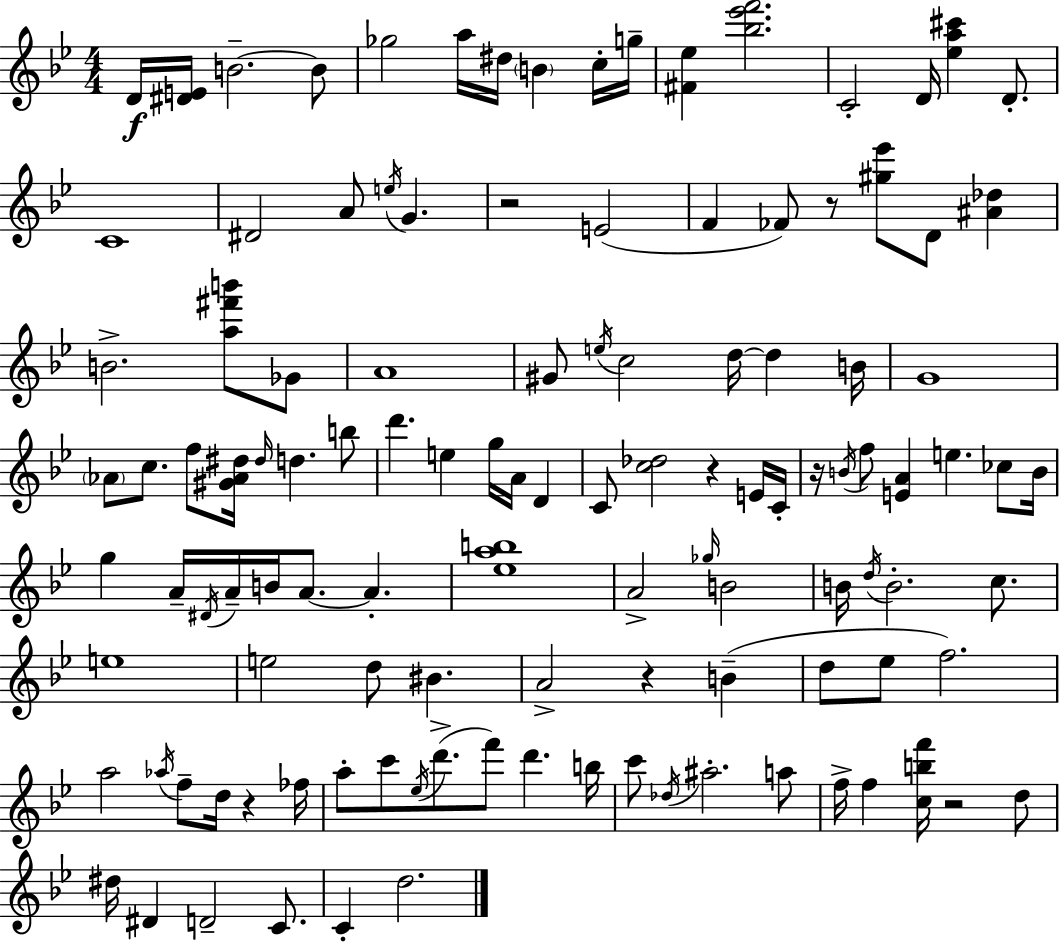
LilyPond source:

{
  \clef treble
  \numericTimeSignature
  \time 4/4
  \key g \minor
  d'16\f <dis' e'>16 b'2.--~ b'8 | ges''2 a''16 dis''16 \parenthesize b'4 c''16-. g''16-- | <fis' ees''>4 <bes'' ees''' f'''>2. | c'2-. d'16 <ees'' a'' cis'''>4 d'8.-. | \break c'1 | dis'2 a'8 \acciaccatura { e''16 } g'4. | r2 e'2( | f'4 fes'8) r8 <gis'' ees'''>8 d'8 <ais' des''>4 | \break b'2.-> <a'' fis''' b'''>8 ges'8 | a'1 | gis'8 \acciaccatura { e''16 } c''2 d''16~ d''4 b'16 | g'1 | \break \parenthesize aes'8 c''8. f''8 <gis' aes' dis''>16 \grace { dis''16 } d''4. b''8 | d'''4. e''4 g''16 a'16 d'4 | c'8 <c'' des''>2 r4 e'16 c'16-. | r16 \acciaccatura { b'16 } f''8 <e' a'>4 e''4. ces''8 b'16 | \break g''4 a'16-- \acciaccatura { dis'16 } a'16-- b'16 a'8.~ a'4.-. | <ees'' a'' b''>1 | a'2-> \grace { ges''16 } b'2 | b'16 \acciaccatura { d''16 } b'2.-. c''8. | \break e''1 | e''2 d''8 bis'4. | a'2-> r4 b'4--( | d''8 ees''8 f''2.) | \break a''2 \acciaccatura { aes''16 } f''8-- d''16 r4 fes''16 | a''8-. c'''8 \acciaccatura { ees''16 }( d'''8.-> f'''8) d'''4. b''16 | c'''8 \acciaccatura { des''16 } ais''2.-. a''8 | f''16-> f''4 <c'' b'' f'''>16 r2 d''8 | \break dis''16 dis'4 d'2-- c'8. | c'4-. d''2. | \bar "|."
}